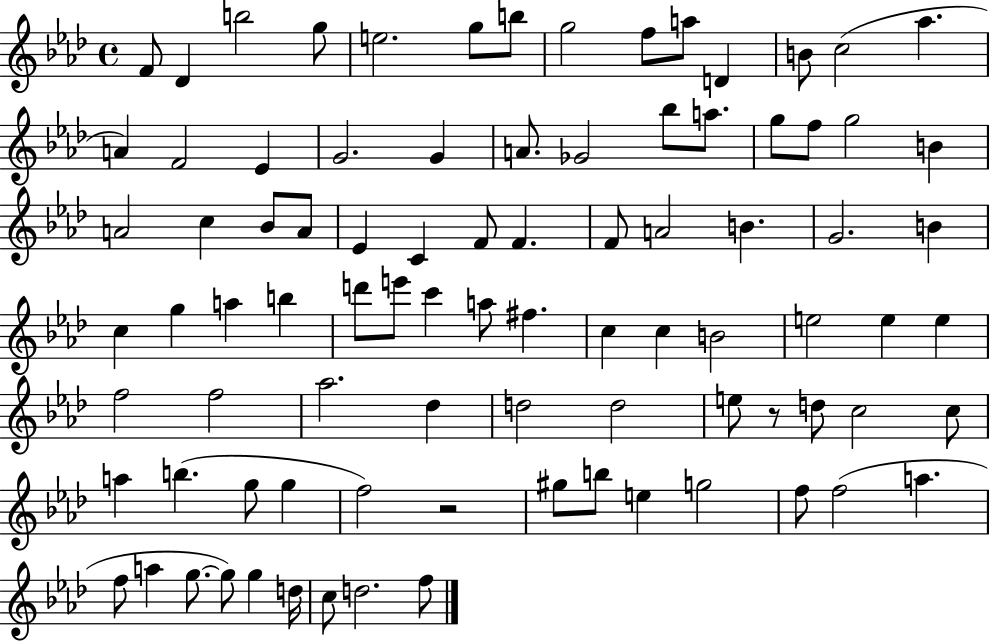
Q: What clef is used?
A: treble